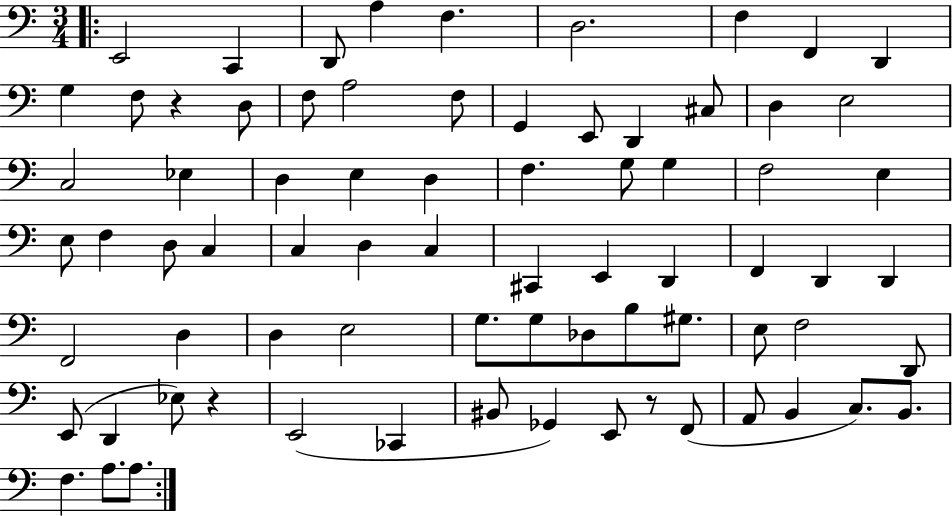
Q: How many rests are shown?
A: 3